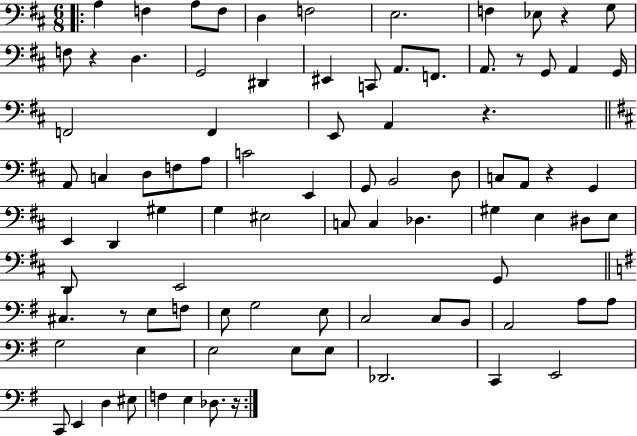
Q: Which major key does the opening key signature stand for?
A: D major